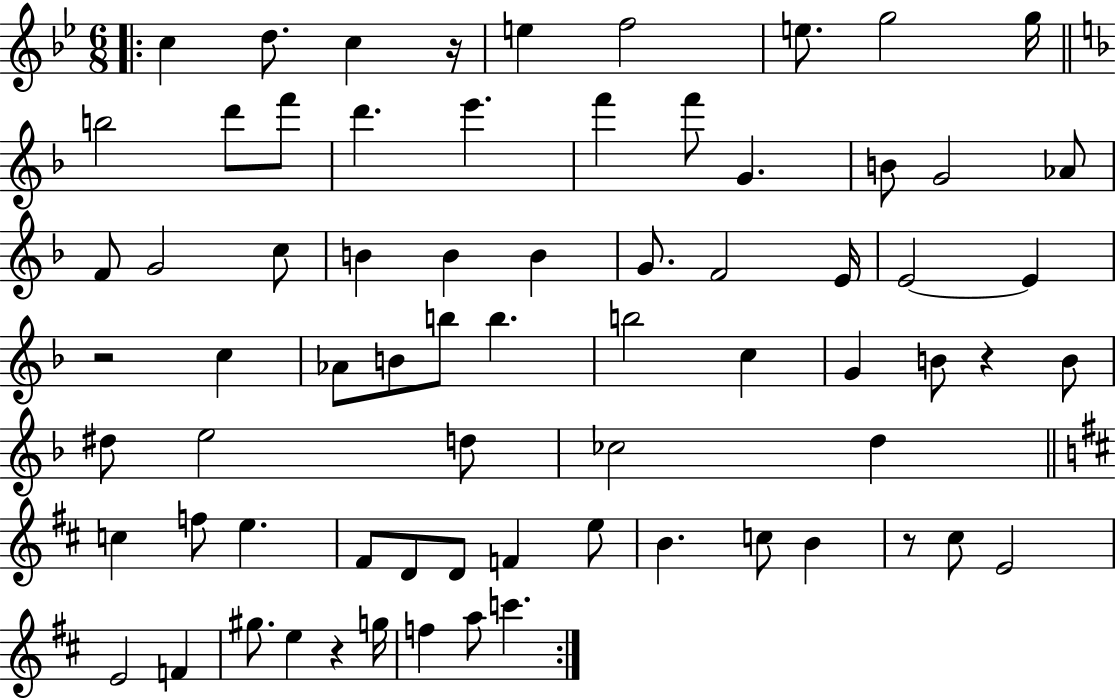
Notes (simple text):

C5/q D5/e. C5/q R/s E5/q F5/h E5/e. G5/h G5/s B5/h D6/e F6/e D6/q. E6/q. F6/q F6/e G4/q. B4/e G4/h Ab4/e F4/e G4/h C5/e B4/q B4/q B4/q G4/e. F4/h E4/s E4/h E4/q R/h C5/q Ab4/e B4/e B5/e B5/q. B5/h C5/q G4/q B4/e R/q B4/e D#5/e E5/h D5/e Cb5/h D5/q C5/q F5/e E5/q. F#4/e D4/e D4/e F4/q E5/e B4/q. C5/e B4/q R/e C#5/e E4/h E4/h F4/q G#5/e. E5/q R/q G5/s F5/q A5/e C6/q.